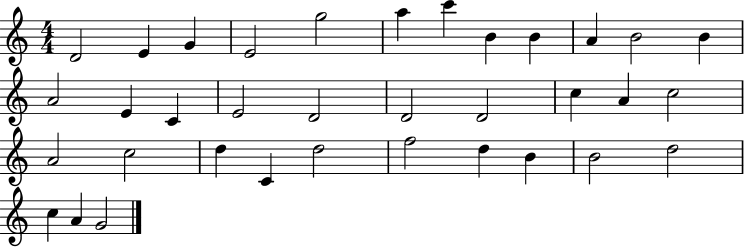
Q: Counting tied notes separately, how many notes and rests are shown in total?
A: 35